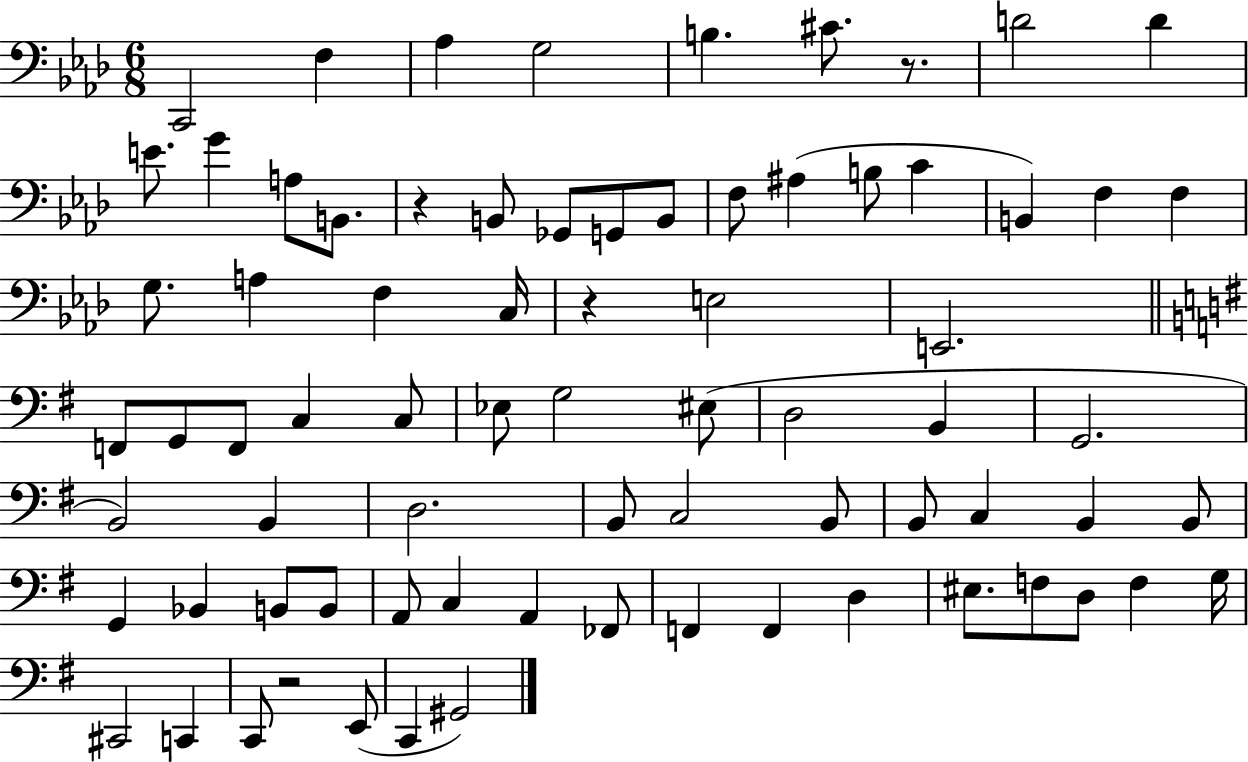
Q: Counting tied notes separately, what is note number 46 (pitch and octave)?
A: B2